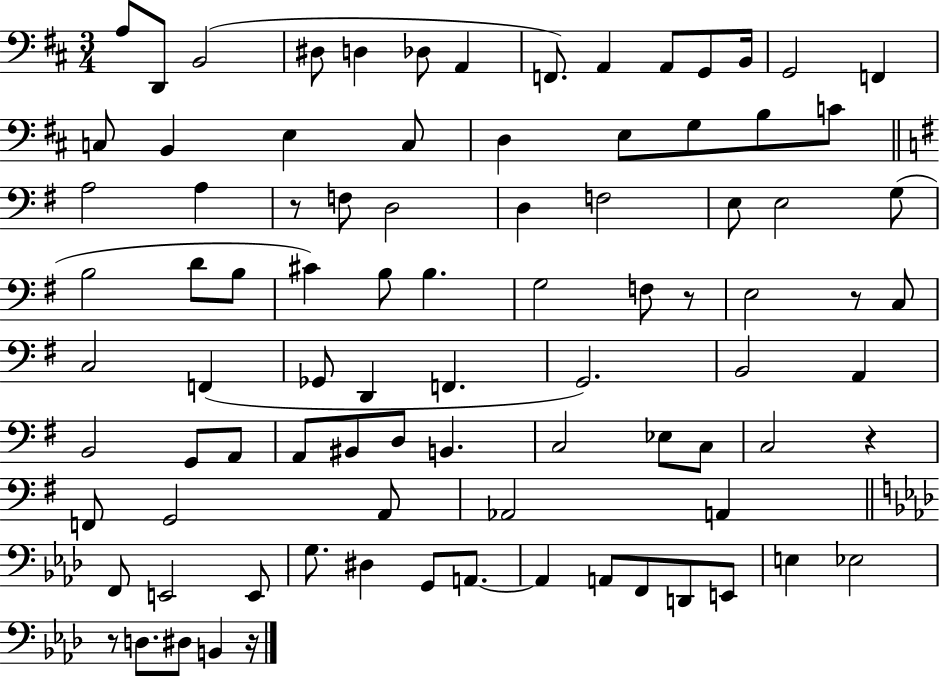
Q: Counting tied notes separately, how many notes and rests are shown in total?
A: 89